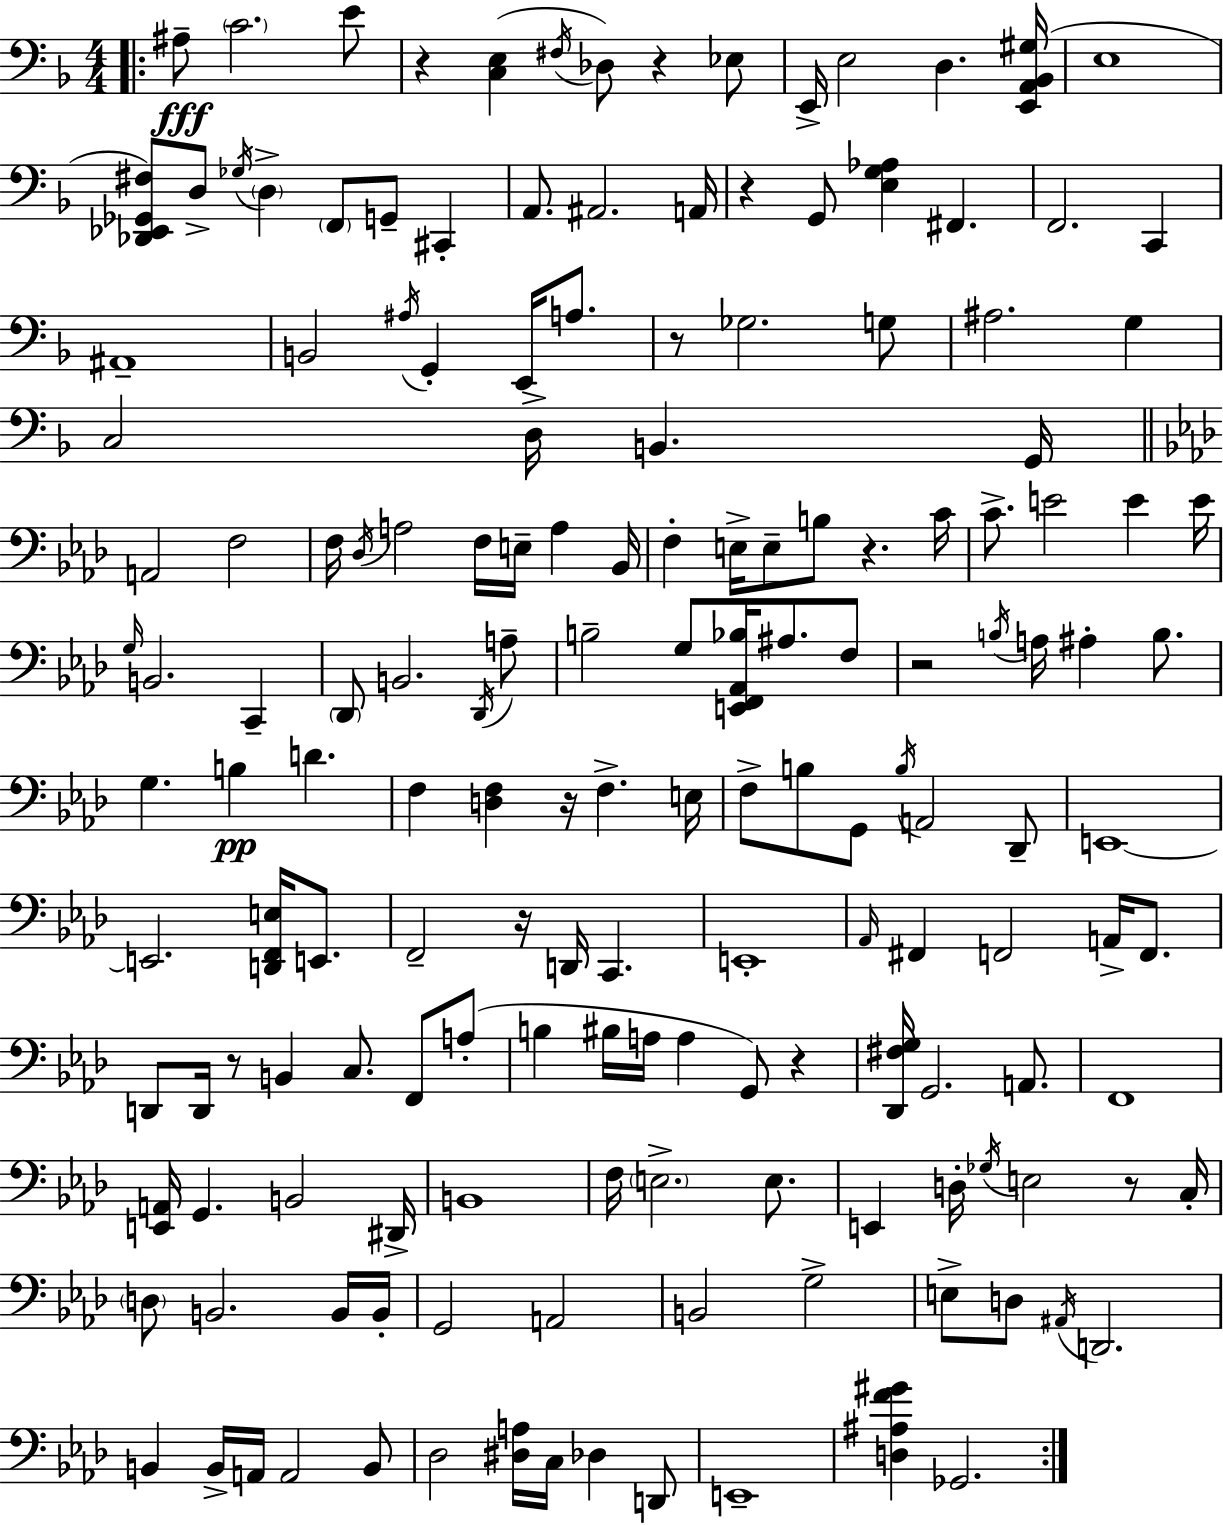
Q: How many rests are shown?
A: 11